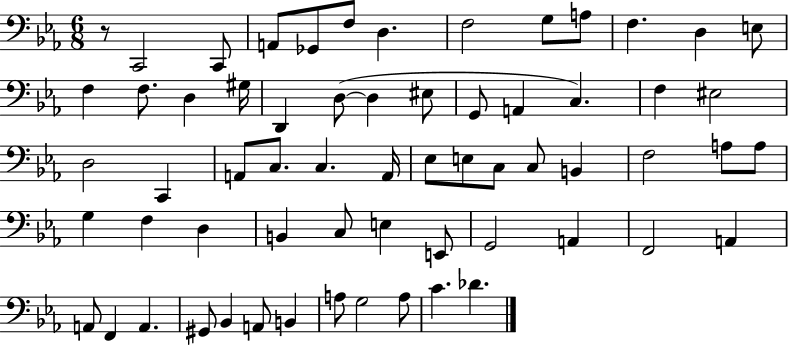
{
  \clef bass
  \numericTimeSignature
  \time 6/8
  \key ees \major
  r8 c,2 c,8 | a,8 ges,8 f8 d4. | f2 g8 a8 | f4. d4 e8 | \break f4 f8. d4 gis16 | d,4 d8~( d4 eis8 | g,8 a,4 c4.) | f4 eis2 | \break d2 c,4 | a,8 c8. c4. a,16 | ees8 e8 c8 c8 b,4 | f2 a8 a8 | \break g4 f4 d4 | b,4 c8 e4 e,8 | g,2 a,4 | f,2 a,4 | \break a,8 f,4 a,4. | gis,8 bes,4 a,8 b,4 | a8 g2 a8 | c'4. des'4. | \break \bar "|."
}